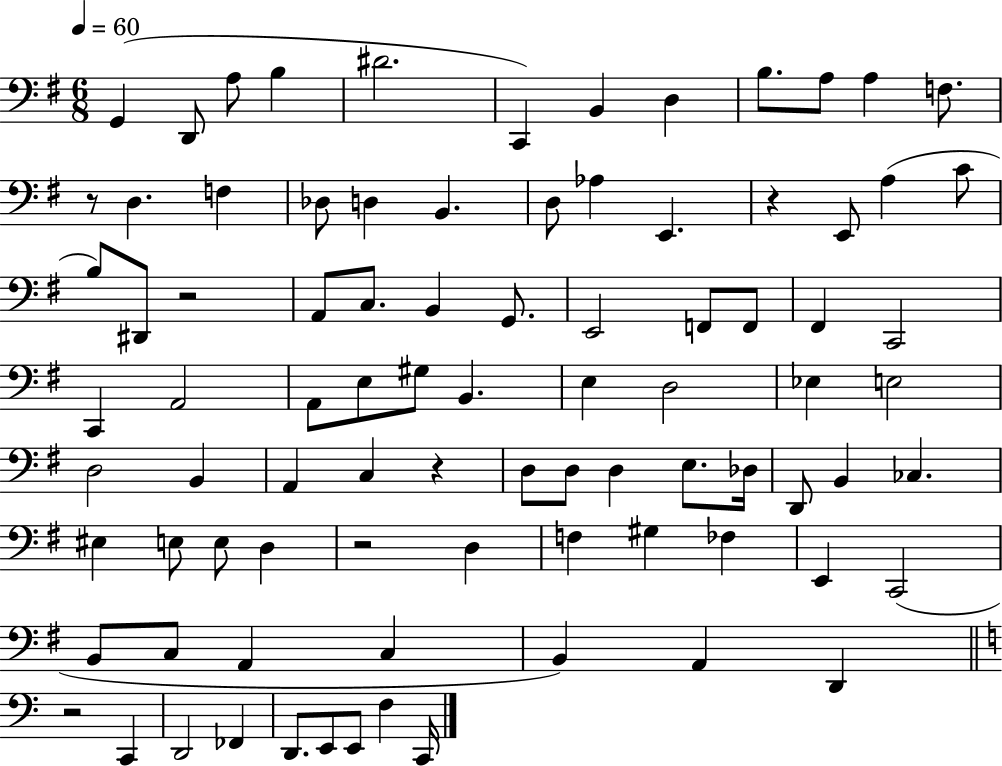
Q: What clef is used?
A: bass